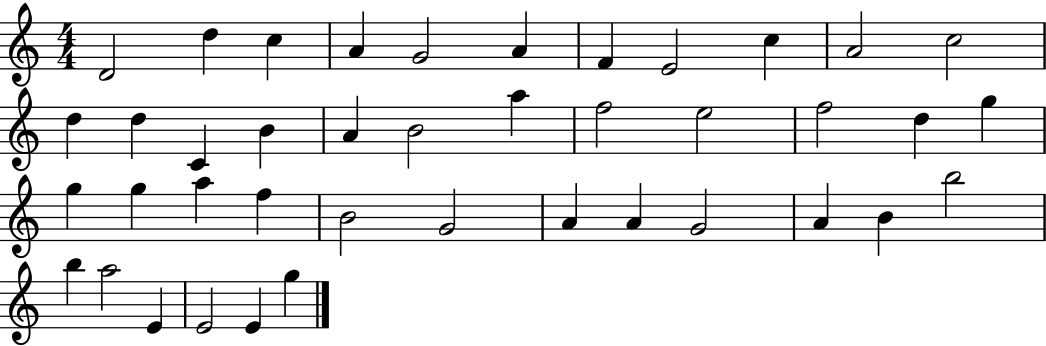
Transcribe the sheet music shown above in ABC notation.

X:1
T:
M:4/4
L:1/8
K:C
D4 d2 c2 | A2 G4 A2 | F2 E4 c2 | A4 c4 |
d2 d2 C2 B2 | A2 B4 a2 | f4 e4 | f4 d2 g2 |
g2 g2 a2 f2 | B4 G4 | A2 A2 G4 | A2 B2 b4 |
b2 a4 E2 | E4 E2 g2 |]